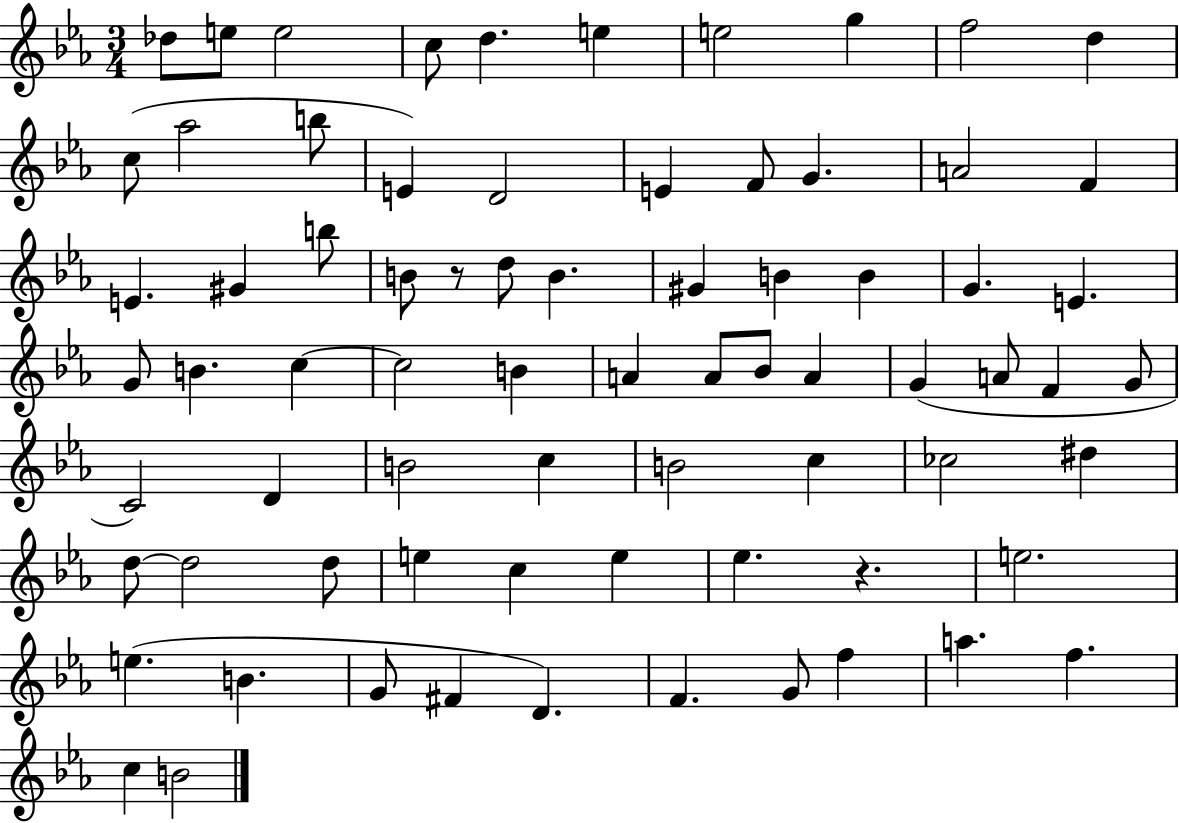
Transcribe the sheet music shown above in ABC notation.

X:1
T:
M:3/4
L:1/8
K:Eb
_d =e =e4 | c d3 =e2 | =e4 g2 | f4 d2 |
(c a4 =b | =E2) D4 | =E2 F G3 | =A4 F2 |
=E3 ^G2 =b | =B z d =B3 | ^G2 =B2 =B2 | G3 =E3 |
G =B3 c2- | c4 =B2 | =A2 =A B =A2 | (G2 =A F2 G |
C4) D2 | =B4 c2 | =B4 c2 | _c4 ^d2 |
d- d4 d | =e2 c2 =e2 | e3 z3 | =e6 |
(=e3 =B3 | G ^F2 D3) | F3 G f2 | =a3 f3 |
c2 =B4 |]